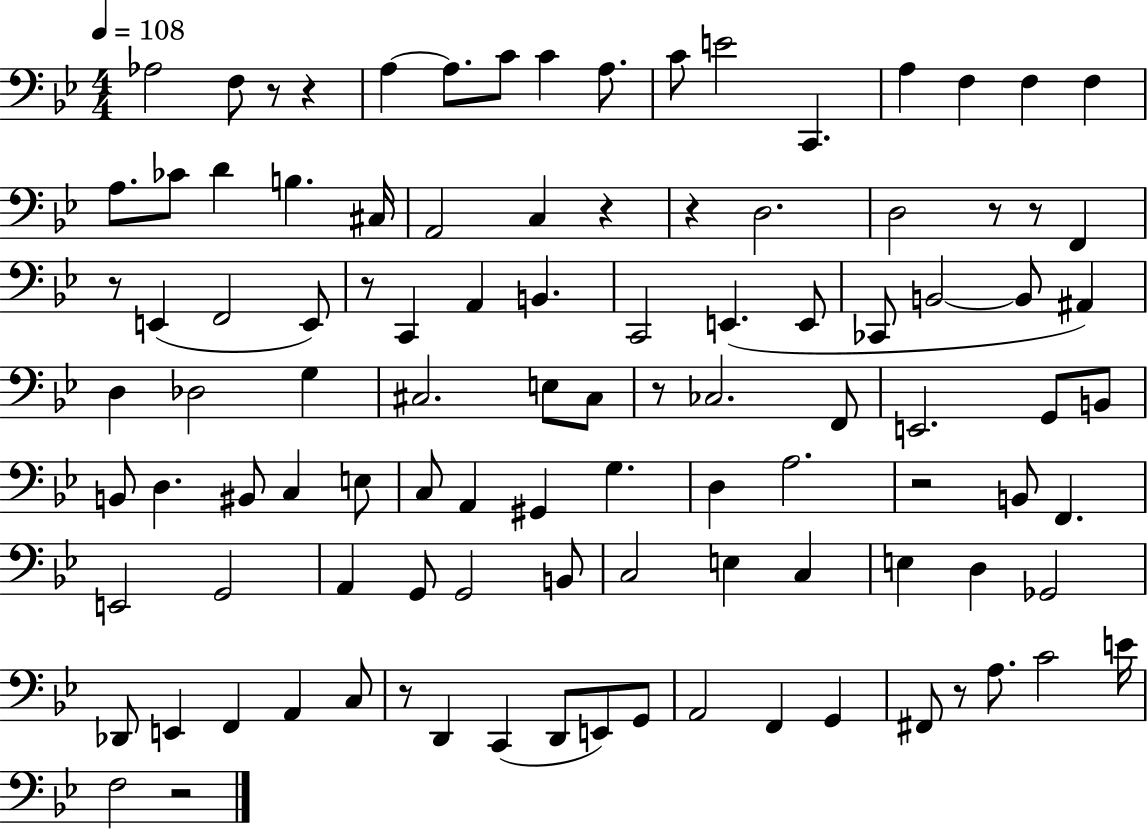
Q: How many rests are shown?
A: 13